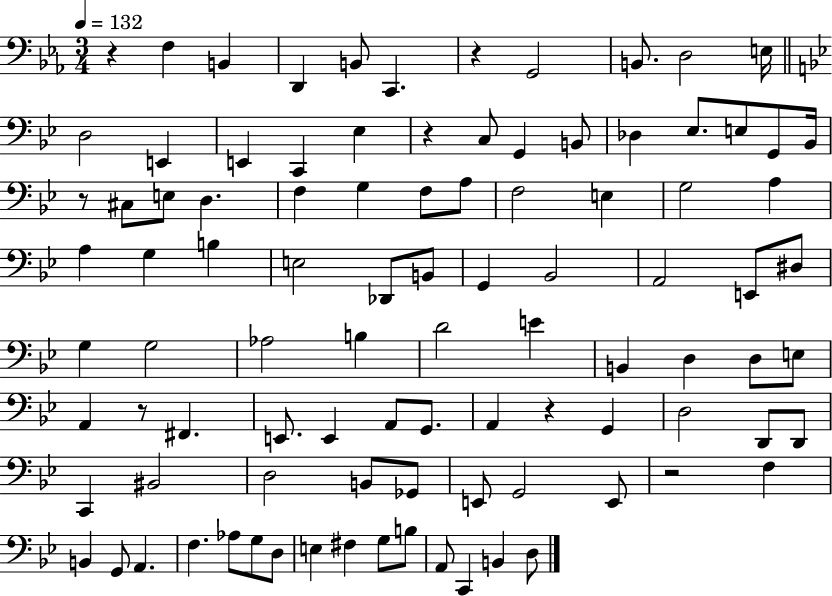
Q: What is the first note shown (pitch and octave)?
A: F3